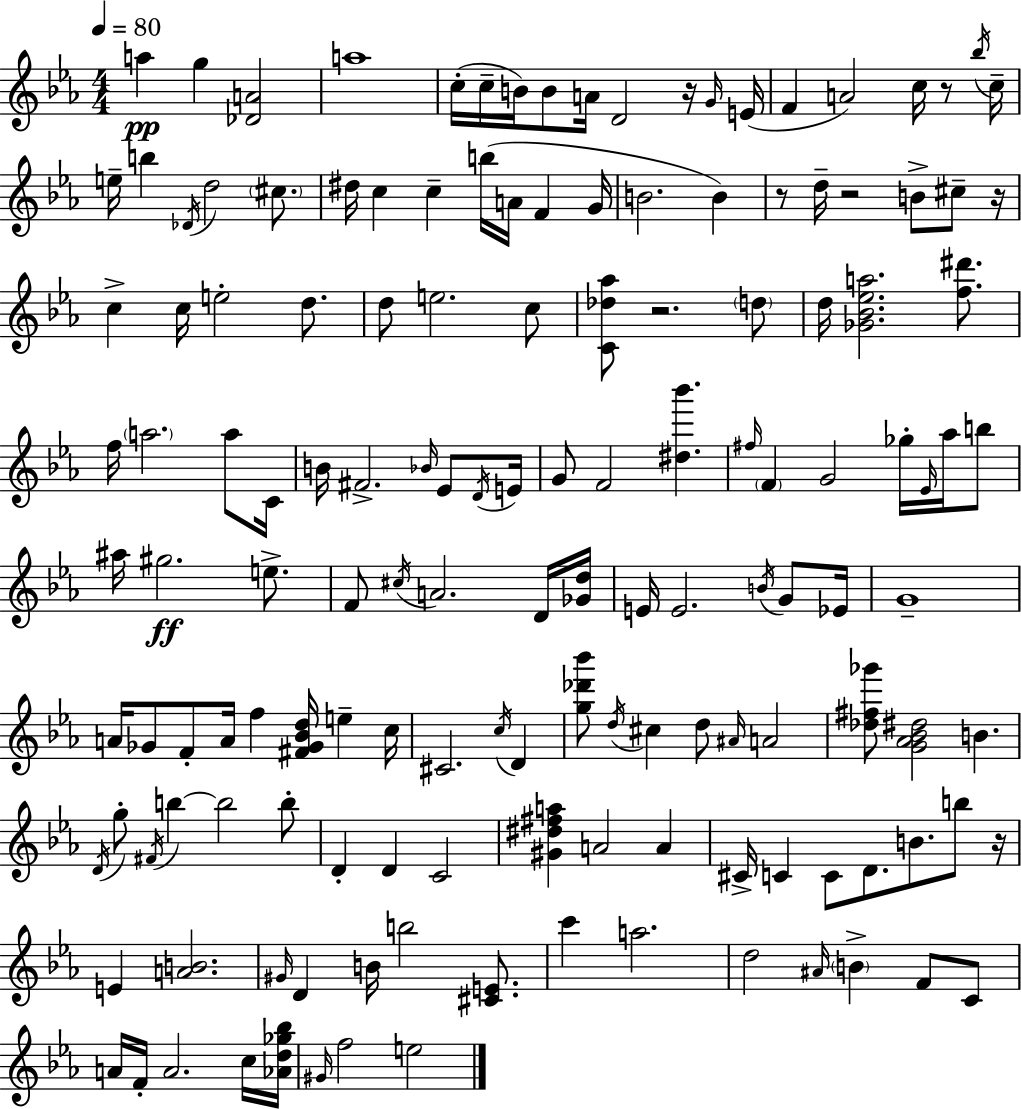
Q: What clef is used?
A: treble